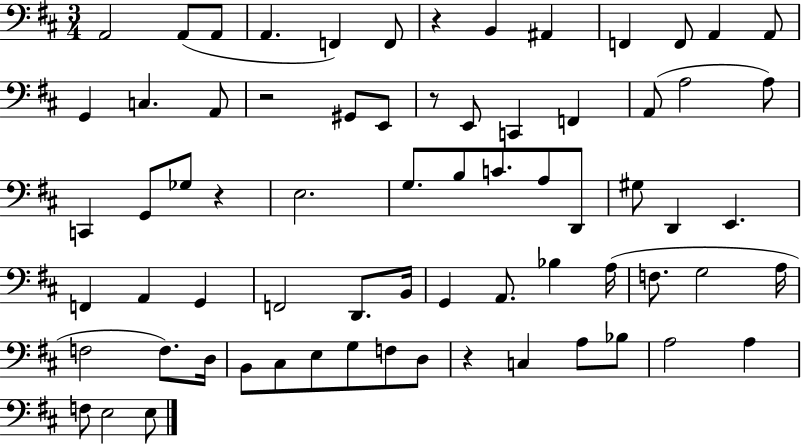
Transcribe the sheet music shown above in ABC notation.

X:1
T:
M:3/4
L:1/8
K:D clef=bass
A,,4 (A,, A,, | A,,3 =F,,2) =F,, | z2 B,,2 ^A,,2 | =F,,2 =F,, A,,2 A,, |
G,,2 =C,3 A,, | z4 ^G,, E,, | z E,, =C,,2 =F,,2 | (A,, A,4 A,) |
=C,,2 G,, _G, z2 | E,6 | G,3/2 B, =C3/2 A, D,, | ^G, D,,2 E,,3 |
=F,,2 A,,2 G,,2 | =F,,4 D,,3/2 B,,/2 | G,,2 A,,3/2 _B,2 (A,/2 | =F,3/2 G,4 A,/2 |
=F,4 =F,3/2) D,/2 | B,, C, E, G, =F, D, | z2 =C,2 A, _B, | A,4 A,2 |
=F, E,4 E, |]